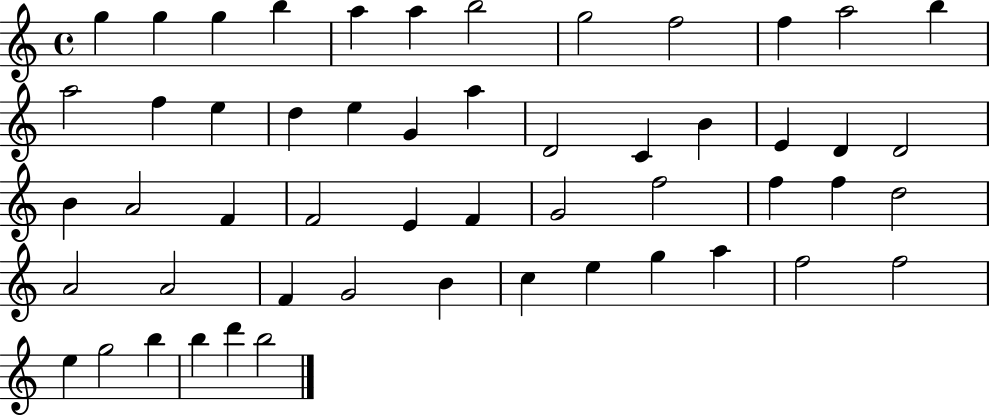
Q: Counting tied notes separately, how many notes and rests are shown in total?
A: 53